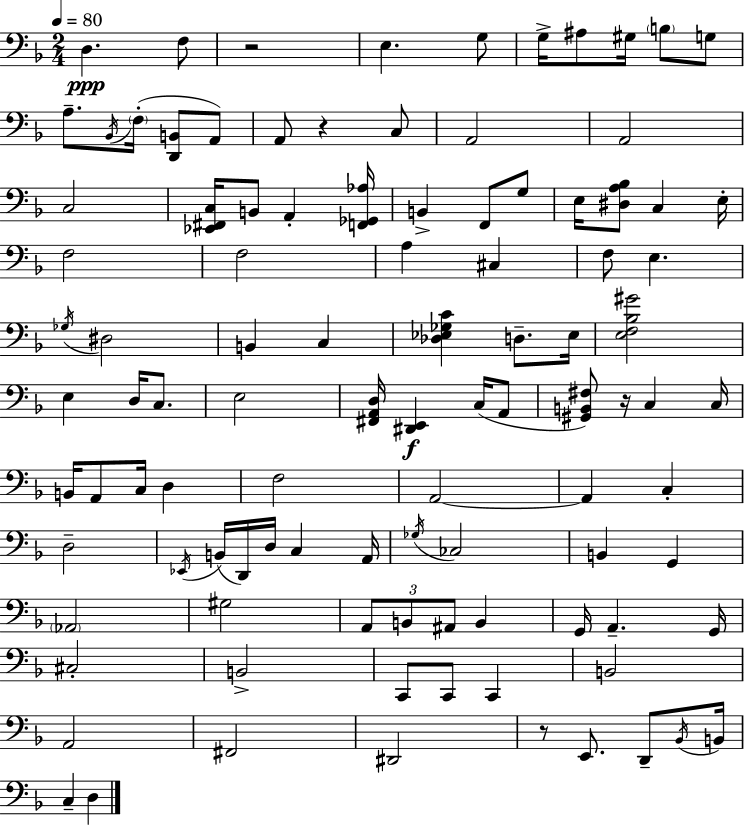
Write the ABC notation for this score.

X:1
T:
M:2/4
L:1/8
Q:1/4=80
K:Dm clef=bass
!ppp!D,3 F, | z4 | E,3 G, | !accent!G,/2 ^A, ^G,/2 =B, =G, |
!tenuto!A,3/2 {/B,,/2} (.F,/2 [D,,=B,,] A,,) | A,, z2 C, | A,,4 | A,,4 |
C,4 | [_E,,^F,,C,]/2 =B,, .A,,2 [=F,,_G,,_A,]/2 | !accent!=B,,2 F,, G, | E,/2 [^D,A,B,] C,2 .E,/2 |
F,4 | F,4 | A,2 ^C,2 | F, E,3 |
{/_G,/2} ^D,4 | =B,,2 C,2 | [_D,_E,_G,C]2 !tenuto!=D,3/2 _E,/2 | [E,F,B,^G]4 |
E,2 D,/2 C,3/2 | E,4 | [^F,,A,,D,]/2 !f![^D,,E,,]2 (C,/2 A,, | [^G,,=B,,^F,]) z/2 C,2 C,/2 |
=B,,/2 A,, C,/2 D,2 | F,4 | A,,4- | A,,2 .C,2 |
!tenuto!D,4 | {/_E,,/2} (=B,,/2 D,,/2) D,/2 C,2 A,,/2 | {/_G,/2} _C,4 | =B,,2 G,,2 |
_A,,4 | ^G,4 | (3A,, =B,, ^A,, =B,,2 | G,,/2 !tenuto!A,,3 G,,/2 |
.^C,4 | !accent!=B,,4 | C,, C,, C,,2 | =B,,4 |
A,,4 | ^F,,4 | ^D,,4 | z E,,3/2 !tenuto!D,, {/B,,/2} =B,,/2 |
!tenuto!C,2 D,2 |]